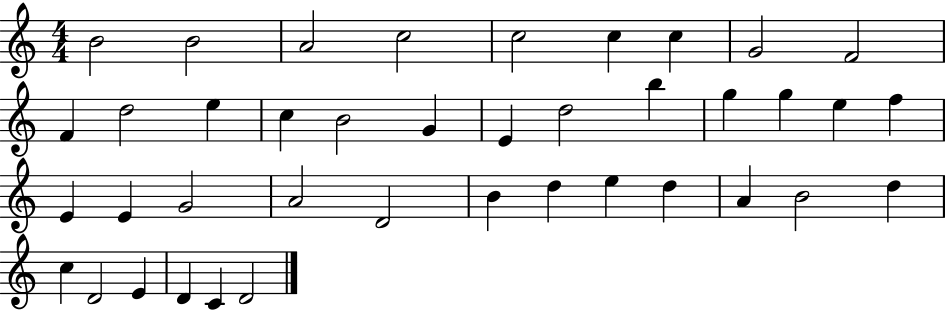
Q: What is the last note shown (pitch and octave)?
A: D4